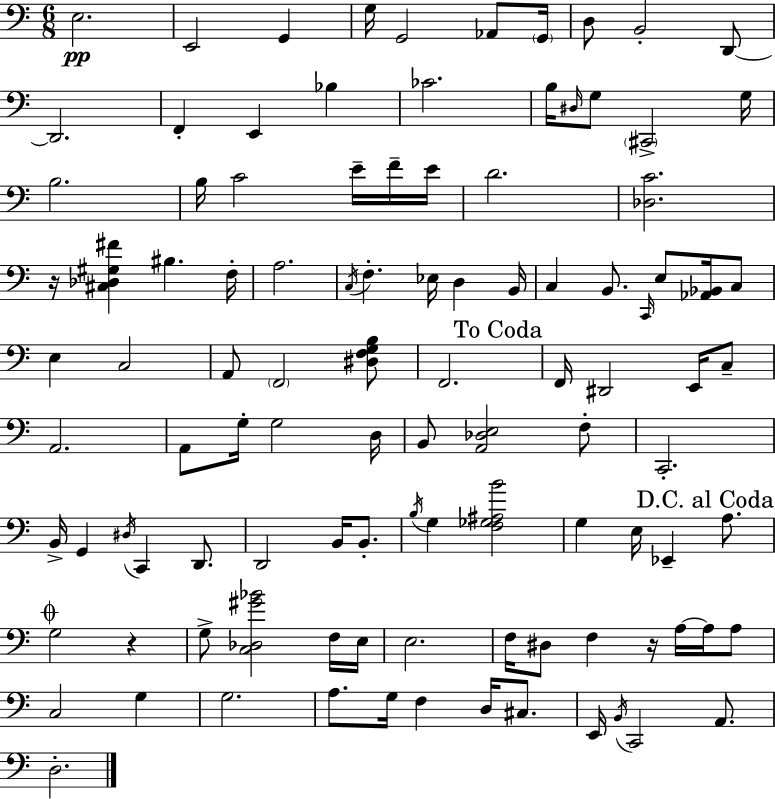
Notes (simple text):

E3/h. E2/h G2/q G3/s G2/h Ab2/e G2/s D3/e B2/h D2/e D2/h. F2/q E2/q Bb3/q Cb4/h. B3/s {D#3/s} G3/e C#2/h G3/s B3/h. B3/s C4/h E4/s F4/s E4/s D4/h. [Db3,C4]/h. R/s [C#3,Db3,G#3,F#4]/q B#3/q. F3/s A3/h. {C3/s} F3/q. Eb3/s D3/q B2/s C3/q B2/e. {C2/s} E3/e [Ab2,Bb2]/s C3/e E3/q C3/h A2/e F2/h [D#3,F3,G3,B3]/e F2/h. F2/s D#2/h E2/s C3/e A2/h. A2/e G3/s G3/h D3/s B2/e [A2,Db3,E3]/h F3/e C2/h. B2/s G2/q {D#3/s} C2/q D2/e. D2/h B2/s B2/e. {B3/s} G3/q [F3,Gb3,A#3,B4]/h G3/q E3/s Eb2/q A3/e. G3/h R/q G3/e [C3,Db3,G#4,Bb4]/h F3/s E3/s E3/h. F3/s D#3/e F3/q R/s A3/s A3/s A3/e C3/h G3/q G3/h. A3/e. G3/s F3/q D3/s C#3/e. E2/s {B2/s} C2/h A2/e. D3/h.